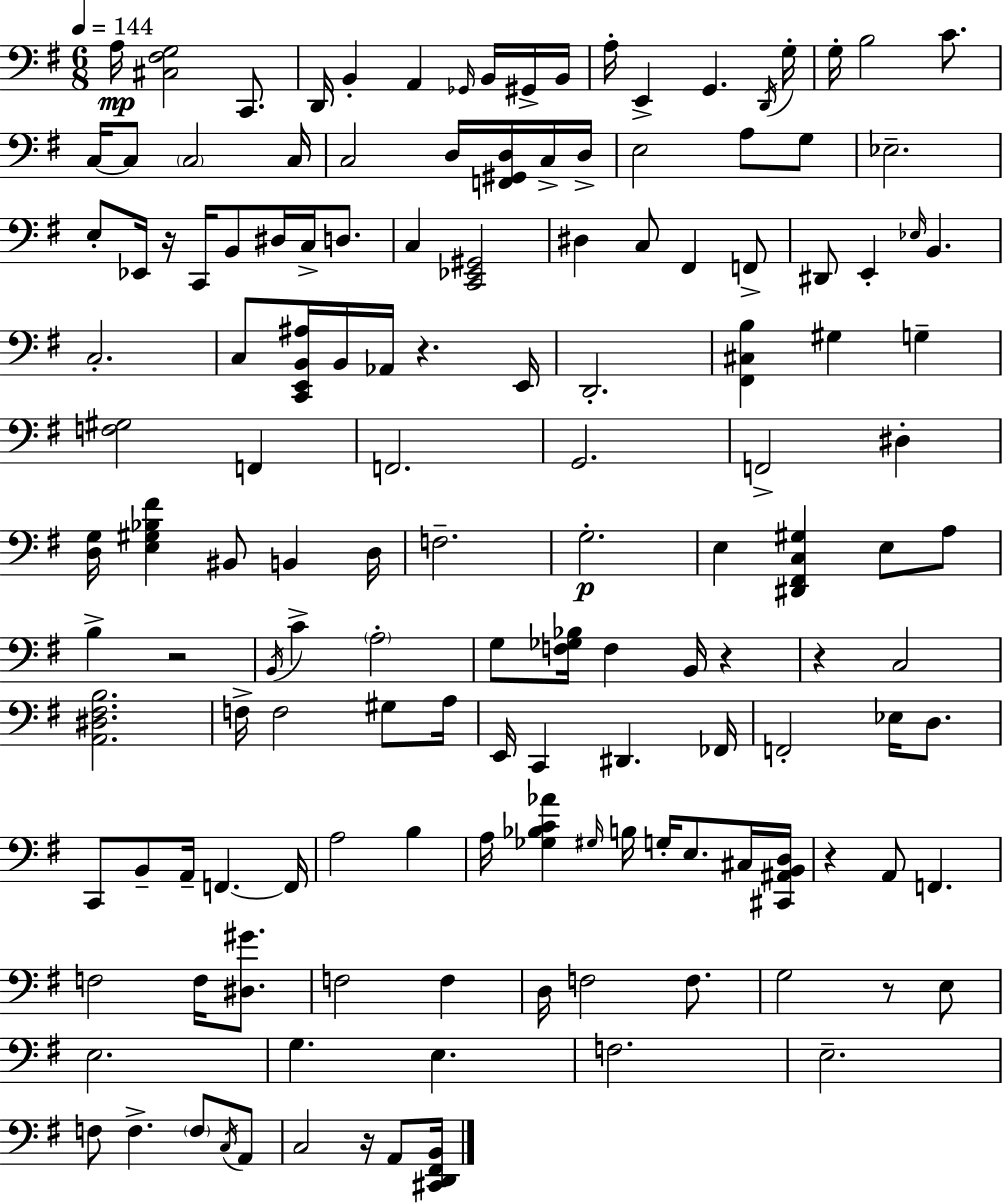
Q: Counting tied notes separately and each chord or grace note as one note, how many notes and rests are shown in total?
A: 144